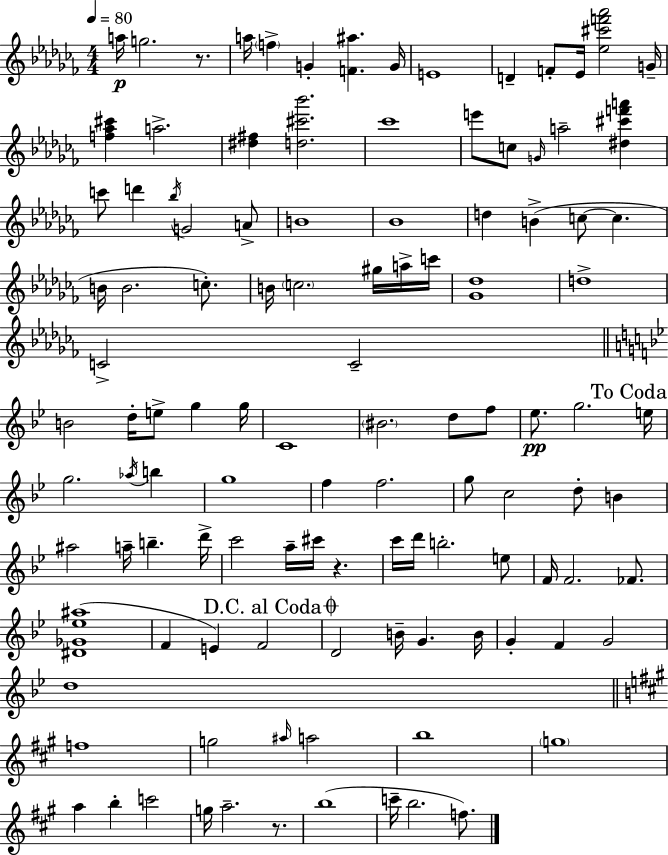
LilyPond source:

{
  \clef treble
  \numericTimeSignature
  \time 4/4
  \key aes \minor
  \tempo 4 = 80
  a''16\p g''2. r8. | a''16 \parenthesize f''4-> g'4-. <f' ais''>4. g'16 | e'1 | d'4-- f'8-. ees'16 <ees'' cis''' f''' aes'''>2 g'16-- | \break <f'' aes'' cis'''>4 a''2.-> | <dis'' fis''>4 <d'' cis''' bes'''>2. | ces'''1 | e'''8 c''8 \grace { g'16 } a''2-- <dis'' cis''' f''' a'''>4 | \break c'''8 d'''4 \acciaccatura { bes''16 } g'2 a'8-> | b'1 | bes'1 | d''4 b'4->( c''8~ c''4. | \break b'16 b'2. c''8.-.) | b'16 \parenthesize c''2. gis''16 a''16-> c'''16 | <ges' des''>1 | d''1-> | \break c'2-> c'2-- | \bar "||" \break \key bes \major b'2 d''16-. e''8-> g''4 g''16 | c'1 | \parenthesize bis'2. d''8 f''8 | ees''8.\pp g''2. e''16 | \break \once \override Score.RehearsalMark.break-visibility = #begin-of-line-invisible \once \override Score.RehearsalMark.self-alignment-X = #RIGHT \mark "To Coda" g''2. \acciaccatura { aes''16 } b''4 | g''1 | f''4 f''2. | g''8 c''2 d''8-. b'4 | \break ais''2 a''16-- b''4.-- d'''16-> | c'''2 a''16-- cis'''16 r4. | c'''16 d'''16 b''2.-. e''8 | f'16 f'2. fes'8. | \break <dis' ges' ees'' ais''>1( | f'4 e'4) f'2 | \once \override Score.RehearsalMark.break-visibility = #begin-of-line-invisible \once \override Score.RehearsalMark.self-alignment-X = #RIGHT \mark "D.C. al Coda" <>^\markup { \musicglyph "scripts.coda" } d'2 b'16-- g'4. b'16 | g'4-. f'4 g'2 | \break d''1 | \bar "||" \break \key a \major f''1 | g''2 \grace { ais''16 } a''2 | b''1 | \parenthesize g''1 | \break a''4 b''4-. c'''2 | g''16 a''2.-- r8. | b''1( | c'''16-- b''2. f''8.) | \break \bar "|."
}